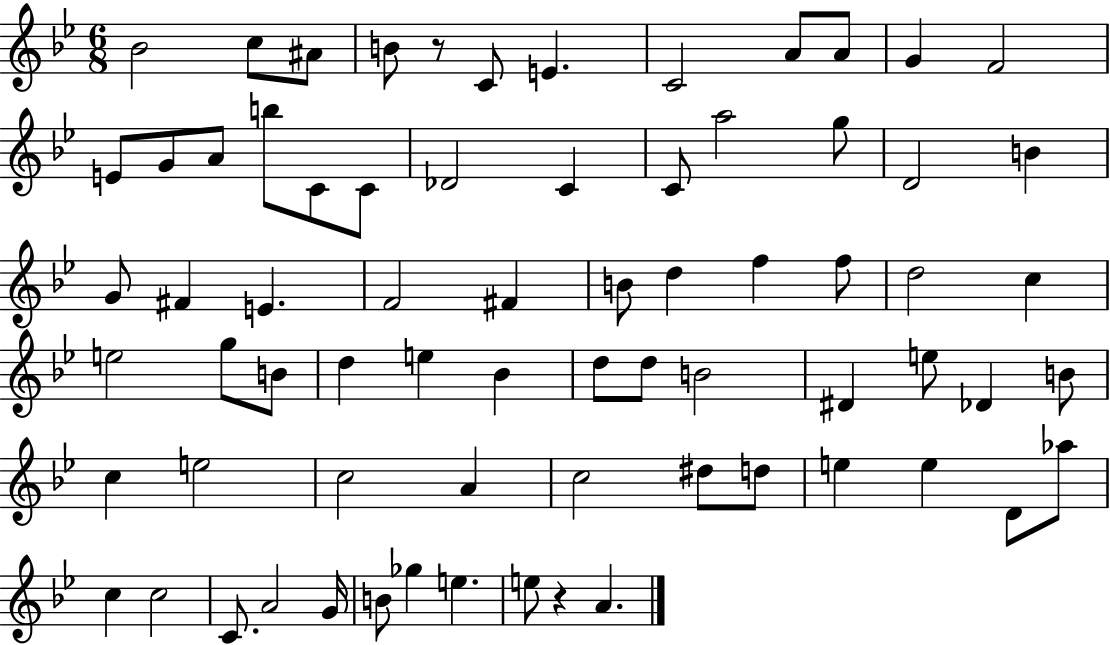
{
  \clef treble
  \numericTimeSignature
  \time 6/8
  \key bes \major
  bes'2 c''8 ais'8 | b'8 r8 c'8 e'4. | c'2 a'8 a'8 | g'4 f'2 | \break e'8 g'8 a'8 b''8 c'8 c'8 | des'2 c'4 | c'8 a''2 g''8 | d'2 b'4 | \break g'8 fis'4 e'4. | f'2 fis'4 | b'8 d''4 f''4 f''8 | d''2 c''4 | \break e''2 g''8 b'8 | d''4 e''4 bes'4 | d''8 d''8 b'2 | dis'4 e''8 des'4 b'8 | \break c''4 e''2 | c''2 a'4 | c''2 dis''8 d''8 | e''4 e''4 d'8 aes''8 | \break c''4 c''2 | c'8. a'2 g'16 | b'8 ges''4 e''4. | e''8 r4 a'4. | \break \bar "|."
}